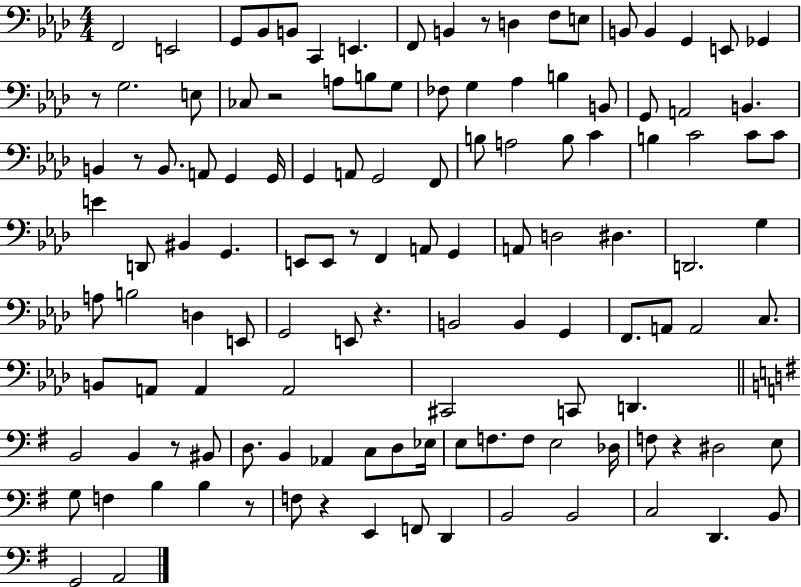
F2/h E2/h G2/e Bb2/e B2/e C2/q E2/q. F2/e B2/q R/e D3/q F3/e E3/e B2/e B2/q G2/q E2/e Gb2/q R/e G3/h. E3/e Cb3/e R/h A3/e B3/e G3/e Fb3/e G3/q Ab3/q B3/q B2/e G2/e A2/h B2/q. B2/q R/e B2/e. A2/e G2/q G2/s G2/q A2/e G2/h F2/e B3/e A3/h B3/e C4/q B3/q C4/h C4/e C4/e E4/q D2/e B#2/q G2/q. E2/e E2/e R/e F2/q A2/e G2/q A2/e D3/h D#3/q. D2/h. G3/q A3/e B3/h D3/q E2/e G2/h E2/e R/q. B2/h B2/q G2/q F2/e. A2/e A2/h C3/e. B2/e A2/e A2/q A2/h C#2/h C2/e D2/q. B2/h B2/q R/e B#2/e D3/e. B2/q Ab2/q C3/e D3/e Eb3/s E3/e F3/e. F3/e E3/h Db3/s F3/e R/q D#3/h E3/e G3/e F3/q B3/q B3/q R/e F3/e R/q E2/q F2/e D2/q B2/h B2/h C3/h D2/q. B2/e G2/h A2/h